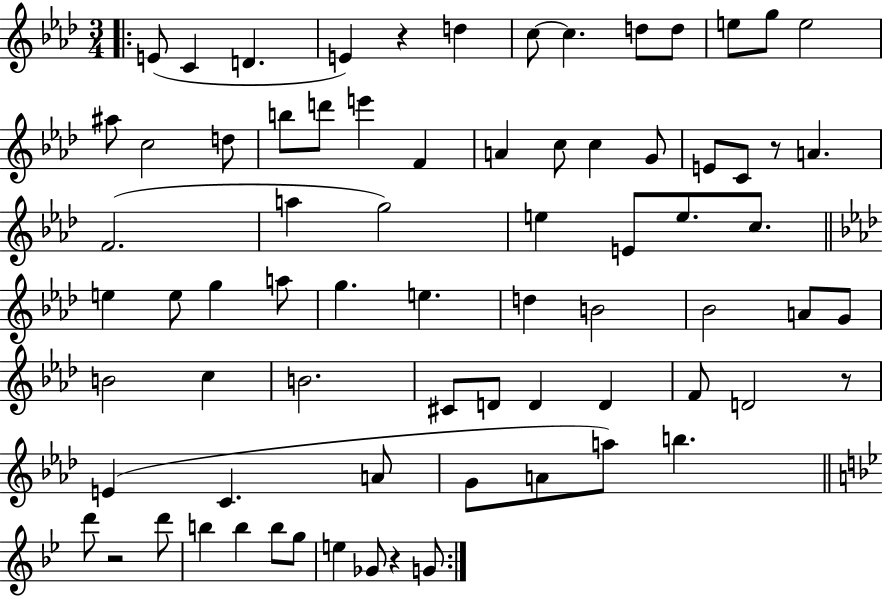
X:1
T:
M:3/4
L:1/8
K:Ab
|: (=E C2 =D3 | =E2) z2 =d2 | c- c3 =d =d | =e g =e4 |
^a c4 =d | =b =d' =e'2 F2 | =A2 c c2 G | =E C z =A3 |
(F6 | =a2 g4) | =e2 =E =e3/2 c3/2 ||
K:Fm
=e2 =e g2 =a | g3 =e3 | =d2 =B4 | B4 =A G |
=B4 c2 | =B6 | ^C =D =D2 =D2 | F =D4 z |
(=E2 C3 =A | G =A =a) =b3 ||
K:Bb
d' z4 d' | =b2 =b2 =b g | =e2 _G z2 =G :|